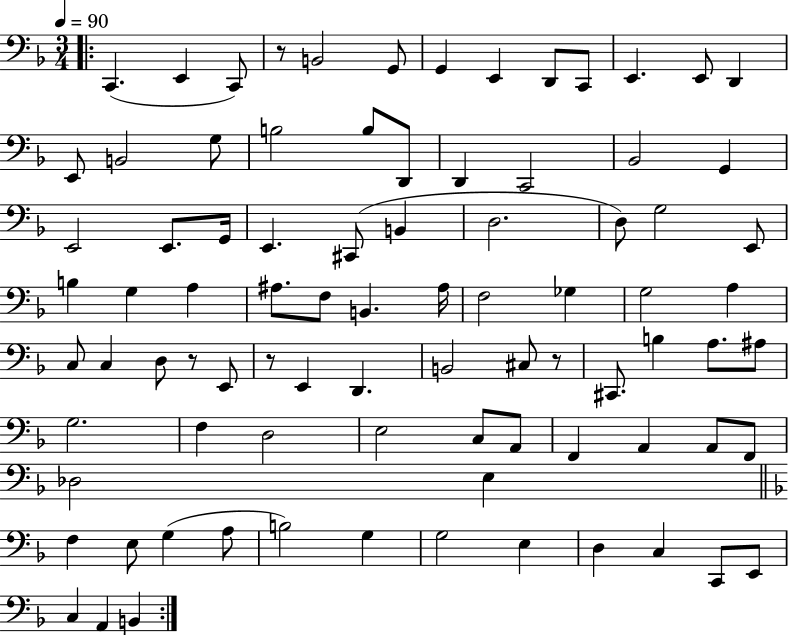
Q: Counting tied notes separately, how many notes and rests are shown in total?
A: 86